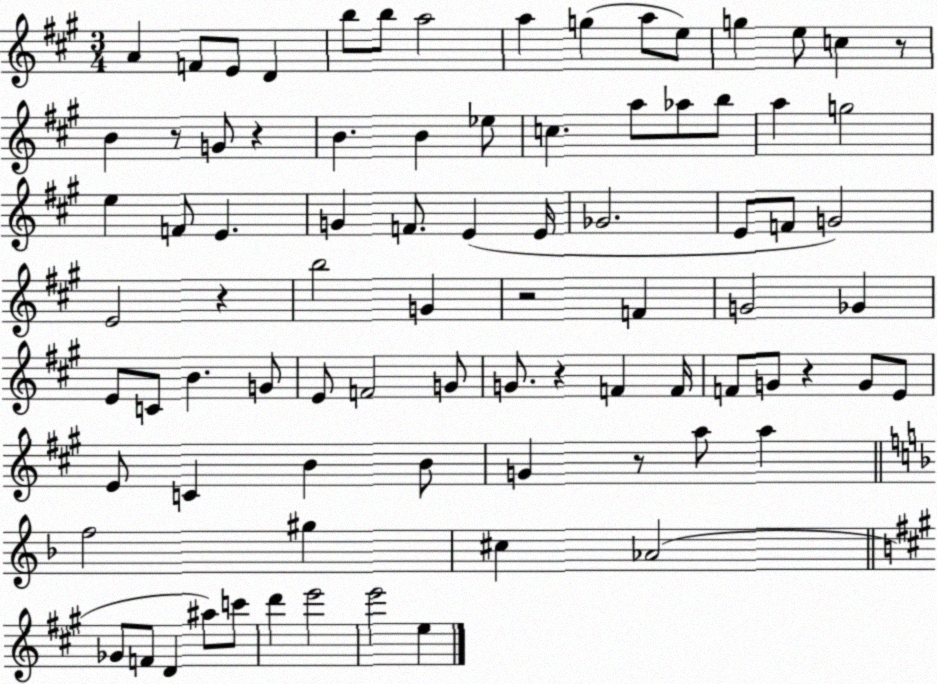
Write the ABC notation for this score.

X:1
T:
M:3/4
L:1/8
K:A
A2 =F E D2 | b b a4 | a2 (=g2 a e) | =g2 e =c2 z |
B2 z =G z2 | B3 B2 _e | =c3 a _a b | a2 =g4 |
e2 =F E3 | =G2 =F3/2 (E2 E/2 | _G6 | E =F =G4) |
E4 z2 | b4 =G2 | z4 =F2 | =G4 _G2 |
E =C B3 =G | E =F4 =G | =G3/2 z2 =F2 =F/2 | =F =G z2 =G E |
E =C2 B2 B | =G2 z a a2 ||
K:F
f4 ^g2 | ^c2 (_A4 ||
K:A
_G =F D2 ^a) =c' | d'2 e'4 | e'4 e2 |]